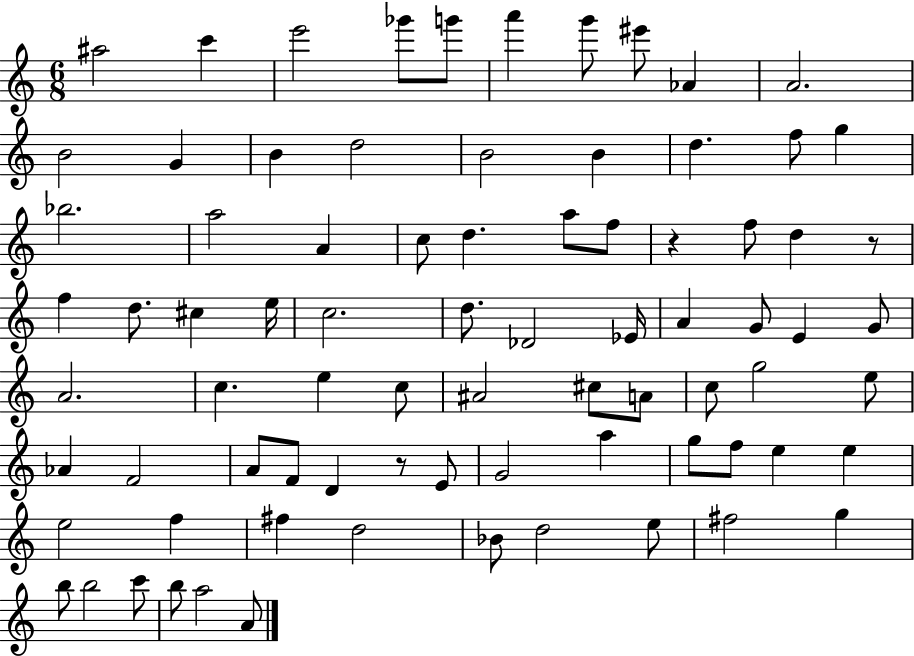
X:1
T:
M:6/8
L:1/8
K:C
^a4 c'2 | e'4 _g' =g' | a'2 g' ^e' _A2 | A6 |
B4 G2 | B2 d4 | B4 B2 | d3 f g2 |
_b6 | a4 A2 | c d3 a f | z2 f d2 z |
f2 d3/2 ^c2 e/2 | c6 | d3/2 _D4 _E/2 | A2 G E2 G |
A6 | c3 e2 c | ^A4 ^c =A | c g4 e |
_A2 F4 | A F D2 z E | G4 a2 | g f e2 e2 |
e4 f2 | ^f2 d4 | _B d4 e | ^f4 g2 |
b b4 c' | b a4 A |]